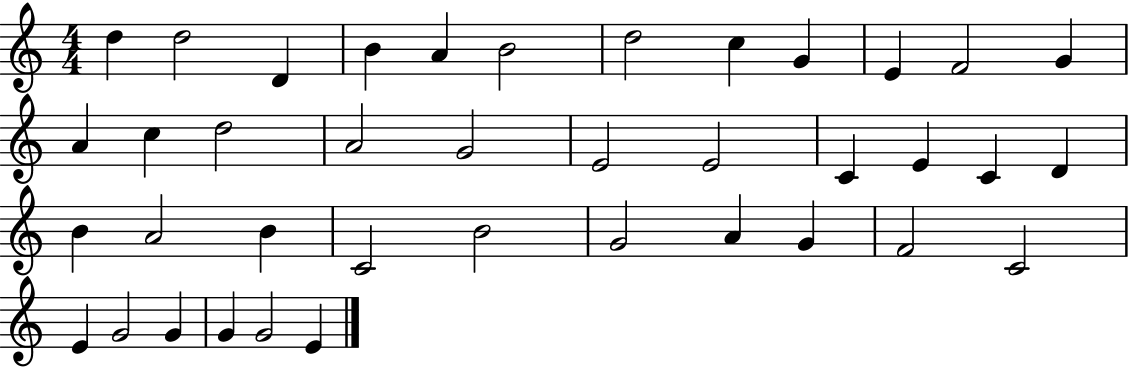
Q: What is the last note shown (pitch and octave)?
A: E4